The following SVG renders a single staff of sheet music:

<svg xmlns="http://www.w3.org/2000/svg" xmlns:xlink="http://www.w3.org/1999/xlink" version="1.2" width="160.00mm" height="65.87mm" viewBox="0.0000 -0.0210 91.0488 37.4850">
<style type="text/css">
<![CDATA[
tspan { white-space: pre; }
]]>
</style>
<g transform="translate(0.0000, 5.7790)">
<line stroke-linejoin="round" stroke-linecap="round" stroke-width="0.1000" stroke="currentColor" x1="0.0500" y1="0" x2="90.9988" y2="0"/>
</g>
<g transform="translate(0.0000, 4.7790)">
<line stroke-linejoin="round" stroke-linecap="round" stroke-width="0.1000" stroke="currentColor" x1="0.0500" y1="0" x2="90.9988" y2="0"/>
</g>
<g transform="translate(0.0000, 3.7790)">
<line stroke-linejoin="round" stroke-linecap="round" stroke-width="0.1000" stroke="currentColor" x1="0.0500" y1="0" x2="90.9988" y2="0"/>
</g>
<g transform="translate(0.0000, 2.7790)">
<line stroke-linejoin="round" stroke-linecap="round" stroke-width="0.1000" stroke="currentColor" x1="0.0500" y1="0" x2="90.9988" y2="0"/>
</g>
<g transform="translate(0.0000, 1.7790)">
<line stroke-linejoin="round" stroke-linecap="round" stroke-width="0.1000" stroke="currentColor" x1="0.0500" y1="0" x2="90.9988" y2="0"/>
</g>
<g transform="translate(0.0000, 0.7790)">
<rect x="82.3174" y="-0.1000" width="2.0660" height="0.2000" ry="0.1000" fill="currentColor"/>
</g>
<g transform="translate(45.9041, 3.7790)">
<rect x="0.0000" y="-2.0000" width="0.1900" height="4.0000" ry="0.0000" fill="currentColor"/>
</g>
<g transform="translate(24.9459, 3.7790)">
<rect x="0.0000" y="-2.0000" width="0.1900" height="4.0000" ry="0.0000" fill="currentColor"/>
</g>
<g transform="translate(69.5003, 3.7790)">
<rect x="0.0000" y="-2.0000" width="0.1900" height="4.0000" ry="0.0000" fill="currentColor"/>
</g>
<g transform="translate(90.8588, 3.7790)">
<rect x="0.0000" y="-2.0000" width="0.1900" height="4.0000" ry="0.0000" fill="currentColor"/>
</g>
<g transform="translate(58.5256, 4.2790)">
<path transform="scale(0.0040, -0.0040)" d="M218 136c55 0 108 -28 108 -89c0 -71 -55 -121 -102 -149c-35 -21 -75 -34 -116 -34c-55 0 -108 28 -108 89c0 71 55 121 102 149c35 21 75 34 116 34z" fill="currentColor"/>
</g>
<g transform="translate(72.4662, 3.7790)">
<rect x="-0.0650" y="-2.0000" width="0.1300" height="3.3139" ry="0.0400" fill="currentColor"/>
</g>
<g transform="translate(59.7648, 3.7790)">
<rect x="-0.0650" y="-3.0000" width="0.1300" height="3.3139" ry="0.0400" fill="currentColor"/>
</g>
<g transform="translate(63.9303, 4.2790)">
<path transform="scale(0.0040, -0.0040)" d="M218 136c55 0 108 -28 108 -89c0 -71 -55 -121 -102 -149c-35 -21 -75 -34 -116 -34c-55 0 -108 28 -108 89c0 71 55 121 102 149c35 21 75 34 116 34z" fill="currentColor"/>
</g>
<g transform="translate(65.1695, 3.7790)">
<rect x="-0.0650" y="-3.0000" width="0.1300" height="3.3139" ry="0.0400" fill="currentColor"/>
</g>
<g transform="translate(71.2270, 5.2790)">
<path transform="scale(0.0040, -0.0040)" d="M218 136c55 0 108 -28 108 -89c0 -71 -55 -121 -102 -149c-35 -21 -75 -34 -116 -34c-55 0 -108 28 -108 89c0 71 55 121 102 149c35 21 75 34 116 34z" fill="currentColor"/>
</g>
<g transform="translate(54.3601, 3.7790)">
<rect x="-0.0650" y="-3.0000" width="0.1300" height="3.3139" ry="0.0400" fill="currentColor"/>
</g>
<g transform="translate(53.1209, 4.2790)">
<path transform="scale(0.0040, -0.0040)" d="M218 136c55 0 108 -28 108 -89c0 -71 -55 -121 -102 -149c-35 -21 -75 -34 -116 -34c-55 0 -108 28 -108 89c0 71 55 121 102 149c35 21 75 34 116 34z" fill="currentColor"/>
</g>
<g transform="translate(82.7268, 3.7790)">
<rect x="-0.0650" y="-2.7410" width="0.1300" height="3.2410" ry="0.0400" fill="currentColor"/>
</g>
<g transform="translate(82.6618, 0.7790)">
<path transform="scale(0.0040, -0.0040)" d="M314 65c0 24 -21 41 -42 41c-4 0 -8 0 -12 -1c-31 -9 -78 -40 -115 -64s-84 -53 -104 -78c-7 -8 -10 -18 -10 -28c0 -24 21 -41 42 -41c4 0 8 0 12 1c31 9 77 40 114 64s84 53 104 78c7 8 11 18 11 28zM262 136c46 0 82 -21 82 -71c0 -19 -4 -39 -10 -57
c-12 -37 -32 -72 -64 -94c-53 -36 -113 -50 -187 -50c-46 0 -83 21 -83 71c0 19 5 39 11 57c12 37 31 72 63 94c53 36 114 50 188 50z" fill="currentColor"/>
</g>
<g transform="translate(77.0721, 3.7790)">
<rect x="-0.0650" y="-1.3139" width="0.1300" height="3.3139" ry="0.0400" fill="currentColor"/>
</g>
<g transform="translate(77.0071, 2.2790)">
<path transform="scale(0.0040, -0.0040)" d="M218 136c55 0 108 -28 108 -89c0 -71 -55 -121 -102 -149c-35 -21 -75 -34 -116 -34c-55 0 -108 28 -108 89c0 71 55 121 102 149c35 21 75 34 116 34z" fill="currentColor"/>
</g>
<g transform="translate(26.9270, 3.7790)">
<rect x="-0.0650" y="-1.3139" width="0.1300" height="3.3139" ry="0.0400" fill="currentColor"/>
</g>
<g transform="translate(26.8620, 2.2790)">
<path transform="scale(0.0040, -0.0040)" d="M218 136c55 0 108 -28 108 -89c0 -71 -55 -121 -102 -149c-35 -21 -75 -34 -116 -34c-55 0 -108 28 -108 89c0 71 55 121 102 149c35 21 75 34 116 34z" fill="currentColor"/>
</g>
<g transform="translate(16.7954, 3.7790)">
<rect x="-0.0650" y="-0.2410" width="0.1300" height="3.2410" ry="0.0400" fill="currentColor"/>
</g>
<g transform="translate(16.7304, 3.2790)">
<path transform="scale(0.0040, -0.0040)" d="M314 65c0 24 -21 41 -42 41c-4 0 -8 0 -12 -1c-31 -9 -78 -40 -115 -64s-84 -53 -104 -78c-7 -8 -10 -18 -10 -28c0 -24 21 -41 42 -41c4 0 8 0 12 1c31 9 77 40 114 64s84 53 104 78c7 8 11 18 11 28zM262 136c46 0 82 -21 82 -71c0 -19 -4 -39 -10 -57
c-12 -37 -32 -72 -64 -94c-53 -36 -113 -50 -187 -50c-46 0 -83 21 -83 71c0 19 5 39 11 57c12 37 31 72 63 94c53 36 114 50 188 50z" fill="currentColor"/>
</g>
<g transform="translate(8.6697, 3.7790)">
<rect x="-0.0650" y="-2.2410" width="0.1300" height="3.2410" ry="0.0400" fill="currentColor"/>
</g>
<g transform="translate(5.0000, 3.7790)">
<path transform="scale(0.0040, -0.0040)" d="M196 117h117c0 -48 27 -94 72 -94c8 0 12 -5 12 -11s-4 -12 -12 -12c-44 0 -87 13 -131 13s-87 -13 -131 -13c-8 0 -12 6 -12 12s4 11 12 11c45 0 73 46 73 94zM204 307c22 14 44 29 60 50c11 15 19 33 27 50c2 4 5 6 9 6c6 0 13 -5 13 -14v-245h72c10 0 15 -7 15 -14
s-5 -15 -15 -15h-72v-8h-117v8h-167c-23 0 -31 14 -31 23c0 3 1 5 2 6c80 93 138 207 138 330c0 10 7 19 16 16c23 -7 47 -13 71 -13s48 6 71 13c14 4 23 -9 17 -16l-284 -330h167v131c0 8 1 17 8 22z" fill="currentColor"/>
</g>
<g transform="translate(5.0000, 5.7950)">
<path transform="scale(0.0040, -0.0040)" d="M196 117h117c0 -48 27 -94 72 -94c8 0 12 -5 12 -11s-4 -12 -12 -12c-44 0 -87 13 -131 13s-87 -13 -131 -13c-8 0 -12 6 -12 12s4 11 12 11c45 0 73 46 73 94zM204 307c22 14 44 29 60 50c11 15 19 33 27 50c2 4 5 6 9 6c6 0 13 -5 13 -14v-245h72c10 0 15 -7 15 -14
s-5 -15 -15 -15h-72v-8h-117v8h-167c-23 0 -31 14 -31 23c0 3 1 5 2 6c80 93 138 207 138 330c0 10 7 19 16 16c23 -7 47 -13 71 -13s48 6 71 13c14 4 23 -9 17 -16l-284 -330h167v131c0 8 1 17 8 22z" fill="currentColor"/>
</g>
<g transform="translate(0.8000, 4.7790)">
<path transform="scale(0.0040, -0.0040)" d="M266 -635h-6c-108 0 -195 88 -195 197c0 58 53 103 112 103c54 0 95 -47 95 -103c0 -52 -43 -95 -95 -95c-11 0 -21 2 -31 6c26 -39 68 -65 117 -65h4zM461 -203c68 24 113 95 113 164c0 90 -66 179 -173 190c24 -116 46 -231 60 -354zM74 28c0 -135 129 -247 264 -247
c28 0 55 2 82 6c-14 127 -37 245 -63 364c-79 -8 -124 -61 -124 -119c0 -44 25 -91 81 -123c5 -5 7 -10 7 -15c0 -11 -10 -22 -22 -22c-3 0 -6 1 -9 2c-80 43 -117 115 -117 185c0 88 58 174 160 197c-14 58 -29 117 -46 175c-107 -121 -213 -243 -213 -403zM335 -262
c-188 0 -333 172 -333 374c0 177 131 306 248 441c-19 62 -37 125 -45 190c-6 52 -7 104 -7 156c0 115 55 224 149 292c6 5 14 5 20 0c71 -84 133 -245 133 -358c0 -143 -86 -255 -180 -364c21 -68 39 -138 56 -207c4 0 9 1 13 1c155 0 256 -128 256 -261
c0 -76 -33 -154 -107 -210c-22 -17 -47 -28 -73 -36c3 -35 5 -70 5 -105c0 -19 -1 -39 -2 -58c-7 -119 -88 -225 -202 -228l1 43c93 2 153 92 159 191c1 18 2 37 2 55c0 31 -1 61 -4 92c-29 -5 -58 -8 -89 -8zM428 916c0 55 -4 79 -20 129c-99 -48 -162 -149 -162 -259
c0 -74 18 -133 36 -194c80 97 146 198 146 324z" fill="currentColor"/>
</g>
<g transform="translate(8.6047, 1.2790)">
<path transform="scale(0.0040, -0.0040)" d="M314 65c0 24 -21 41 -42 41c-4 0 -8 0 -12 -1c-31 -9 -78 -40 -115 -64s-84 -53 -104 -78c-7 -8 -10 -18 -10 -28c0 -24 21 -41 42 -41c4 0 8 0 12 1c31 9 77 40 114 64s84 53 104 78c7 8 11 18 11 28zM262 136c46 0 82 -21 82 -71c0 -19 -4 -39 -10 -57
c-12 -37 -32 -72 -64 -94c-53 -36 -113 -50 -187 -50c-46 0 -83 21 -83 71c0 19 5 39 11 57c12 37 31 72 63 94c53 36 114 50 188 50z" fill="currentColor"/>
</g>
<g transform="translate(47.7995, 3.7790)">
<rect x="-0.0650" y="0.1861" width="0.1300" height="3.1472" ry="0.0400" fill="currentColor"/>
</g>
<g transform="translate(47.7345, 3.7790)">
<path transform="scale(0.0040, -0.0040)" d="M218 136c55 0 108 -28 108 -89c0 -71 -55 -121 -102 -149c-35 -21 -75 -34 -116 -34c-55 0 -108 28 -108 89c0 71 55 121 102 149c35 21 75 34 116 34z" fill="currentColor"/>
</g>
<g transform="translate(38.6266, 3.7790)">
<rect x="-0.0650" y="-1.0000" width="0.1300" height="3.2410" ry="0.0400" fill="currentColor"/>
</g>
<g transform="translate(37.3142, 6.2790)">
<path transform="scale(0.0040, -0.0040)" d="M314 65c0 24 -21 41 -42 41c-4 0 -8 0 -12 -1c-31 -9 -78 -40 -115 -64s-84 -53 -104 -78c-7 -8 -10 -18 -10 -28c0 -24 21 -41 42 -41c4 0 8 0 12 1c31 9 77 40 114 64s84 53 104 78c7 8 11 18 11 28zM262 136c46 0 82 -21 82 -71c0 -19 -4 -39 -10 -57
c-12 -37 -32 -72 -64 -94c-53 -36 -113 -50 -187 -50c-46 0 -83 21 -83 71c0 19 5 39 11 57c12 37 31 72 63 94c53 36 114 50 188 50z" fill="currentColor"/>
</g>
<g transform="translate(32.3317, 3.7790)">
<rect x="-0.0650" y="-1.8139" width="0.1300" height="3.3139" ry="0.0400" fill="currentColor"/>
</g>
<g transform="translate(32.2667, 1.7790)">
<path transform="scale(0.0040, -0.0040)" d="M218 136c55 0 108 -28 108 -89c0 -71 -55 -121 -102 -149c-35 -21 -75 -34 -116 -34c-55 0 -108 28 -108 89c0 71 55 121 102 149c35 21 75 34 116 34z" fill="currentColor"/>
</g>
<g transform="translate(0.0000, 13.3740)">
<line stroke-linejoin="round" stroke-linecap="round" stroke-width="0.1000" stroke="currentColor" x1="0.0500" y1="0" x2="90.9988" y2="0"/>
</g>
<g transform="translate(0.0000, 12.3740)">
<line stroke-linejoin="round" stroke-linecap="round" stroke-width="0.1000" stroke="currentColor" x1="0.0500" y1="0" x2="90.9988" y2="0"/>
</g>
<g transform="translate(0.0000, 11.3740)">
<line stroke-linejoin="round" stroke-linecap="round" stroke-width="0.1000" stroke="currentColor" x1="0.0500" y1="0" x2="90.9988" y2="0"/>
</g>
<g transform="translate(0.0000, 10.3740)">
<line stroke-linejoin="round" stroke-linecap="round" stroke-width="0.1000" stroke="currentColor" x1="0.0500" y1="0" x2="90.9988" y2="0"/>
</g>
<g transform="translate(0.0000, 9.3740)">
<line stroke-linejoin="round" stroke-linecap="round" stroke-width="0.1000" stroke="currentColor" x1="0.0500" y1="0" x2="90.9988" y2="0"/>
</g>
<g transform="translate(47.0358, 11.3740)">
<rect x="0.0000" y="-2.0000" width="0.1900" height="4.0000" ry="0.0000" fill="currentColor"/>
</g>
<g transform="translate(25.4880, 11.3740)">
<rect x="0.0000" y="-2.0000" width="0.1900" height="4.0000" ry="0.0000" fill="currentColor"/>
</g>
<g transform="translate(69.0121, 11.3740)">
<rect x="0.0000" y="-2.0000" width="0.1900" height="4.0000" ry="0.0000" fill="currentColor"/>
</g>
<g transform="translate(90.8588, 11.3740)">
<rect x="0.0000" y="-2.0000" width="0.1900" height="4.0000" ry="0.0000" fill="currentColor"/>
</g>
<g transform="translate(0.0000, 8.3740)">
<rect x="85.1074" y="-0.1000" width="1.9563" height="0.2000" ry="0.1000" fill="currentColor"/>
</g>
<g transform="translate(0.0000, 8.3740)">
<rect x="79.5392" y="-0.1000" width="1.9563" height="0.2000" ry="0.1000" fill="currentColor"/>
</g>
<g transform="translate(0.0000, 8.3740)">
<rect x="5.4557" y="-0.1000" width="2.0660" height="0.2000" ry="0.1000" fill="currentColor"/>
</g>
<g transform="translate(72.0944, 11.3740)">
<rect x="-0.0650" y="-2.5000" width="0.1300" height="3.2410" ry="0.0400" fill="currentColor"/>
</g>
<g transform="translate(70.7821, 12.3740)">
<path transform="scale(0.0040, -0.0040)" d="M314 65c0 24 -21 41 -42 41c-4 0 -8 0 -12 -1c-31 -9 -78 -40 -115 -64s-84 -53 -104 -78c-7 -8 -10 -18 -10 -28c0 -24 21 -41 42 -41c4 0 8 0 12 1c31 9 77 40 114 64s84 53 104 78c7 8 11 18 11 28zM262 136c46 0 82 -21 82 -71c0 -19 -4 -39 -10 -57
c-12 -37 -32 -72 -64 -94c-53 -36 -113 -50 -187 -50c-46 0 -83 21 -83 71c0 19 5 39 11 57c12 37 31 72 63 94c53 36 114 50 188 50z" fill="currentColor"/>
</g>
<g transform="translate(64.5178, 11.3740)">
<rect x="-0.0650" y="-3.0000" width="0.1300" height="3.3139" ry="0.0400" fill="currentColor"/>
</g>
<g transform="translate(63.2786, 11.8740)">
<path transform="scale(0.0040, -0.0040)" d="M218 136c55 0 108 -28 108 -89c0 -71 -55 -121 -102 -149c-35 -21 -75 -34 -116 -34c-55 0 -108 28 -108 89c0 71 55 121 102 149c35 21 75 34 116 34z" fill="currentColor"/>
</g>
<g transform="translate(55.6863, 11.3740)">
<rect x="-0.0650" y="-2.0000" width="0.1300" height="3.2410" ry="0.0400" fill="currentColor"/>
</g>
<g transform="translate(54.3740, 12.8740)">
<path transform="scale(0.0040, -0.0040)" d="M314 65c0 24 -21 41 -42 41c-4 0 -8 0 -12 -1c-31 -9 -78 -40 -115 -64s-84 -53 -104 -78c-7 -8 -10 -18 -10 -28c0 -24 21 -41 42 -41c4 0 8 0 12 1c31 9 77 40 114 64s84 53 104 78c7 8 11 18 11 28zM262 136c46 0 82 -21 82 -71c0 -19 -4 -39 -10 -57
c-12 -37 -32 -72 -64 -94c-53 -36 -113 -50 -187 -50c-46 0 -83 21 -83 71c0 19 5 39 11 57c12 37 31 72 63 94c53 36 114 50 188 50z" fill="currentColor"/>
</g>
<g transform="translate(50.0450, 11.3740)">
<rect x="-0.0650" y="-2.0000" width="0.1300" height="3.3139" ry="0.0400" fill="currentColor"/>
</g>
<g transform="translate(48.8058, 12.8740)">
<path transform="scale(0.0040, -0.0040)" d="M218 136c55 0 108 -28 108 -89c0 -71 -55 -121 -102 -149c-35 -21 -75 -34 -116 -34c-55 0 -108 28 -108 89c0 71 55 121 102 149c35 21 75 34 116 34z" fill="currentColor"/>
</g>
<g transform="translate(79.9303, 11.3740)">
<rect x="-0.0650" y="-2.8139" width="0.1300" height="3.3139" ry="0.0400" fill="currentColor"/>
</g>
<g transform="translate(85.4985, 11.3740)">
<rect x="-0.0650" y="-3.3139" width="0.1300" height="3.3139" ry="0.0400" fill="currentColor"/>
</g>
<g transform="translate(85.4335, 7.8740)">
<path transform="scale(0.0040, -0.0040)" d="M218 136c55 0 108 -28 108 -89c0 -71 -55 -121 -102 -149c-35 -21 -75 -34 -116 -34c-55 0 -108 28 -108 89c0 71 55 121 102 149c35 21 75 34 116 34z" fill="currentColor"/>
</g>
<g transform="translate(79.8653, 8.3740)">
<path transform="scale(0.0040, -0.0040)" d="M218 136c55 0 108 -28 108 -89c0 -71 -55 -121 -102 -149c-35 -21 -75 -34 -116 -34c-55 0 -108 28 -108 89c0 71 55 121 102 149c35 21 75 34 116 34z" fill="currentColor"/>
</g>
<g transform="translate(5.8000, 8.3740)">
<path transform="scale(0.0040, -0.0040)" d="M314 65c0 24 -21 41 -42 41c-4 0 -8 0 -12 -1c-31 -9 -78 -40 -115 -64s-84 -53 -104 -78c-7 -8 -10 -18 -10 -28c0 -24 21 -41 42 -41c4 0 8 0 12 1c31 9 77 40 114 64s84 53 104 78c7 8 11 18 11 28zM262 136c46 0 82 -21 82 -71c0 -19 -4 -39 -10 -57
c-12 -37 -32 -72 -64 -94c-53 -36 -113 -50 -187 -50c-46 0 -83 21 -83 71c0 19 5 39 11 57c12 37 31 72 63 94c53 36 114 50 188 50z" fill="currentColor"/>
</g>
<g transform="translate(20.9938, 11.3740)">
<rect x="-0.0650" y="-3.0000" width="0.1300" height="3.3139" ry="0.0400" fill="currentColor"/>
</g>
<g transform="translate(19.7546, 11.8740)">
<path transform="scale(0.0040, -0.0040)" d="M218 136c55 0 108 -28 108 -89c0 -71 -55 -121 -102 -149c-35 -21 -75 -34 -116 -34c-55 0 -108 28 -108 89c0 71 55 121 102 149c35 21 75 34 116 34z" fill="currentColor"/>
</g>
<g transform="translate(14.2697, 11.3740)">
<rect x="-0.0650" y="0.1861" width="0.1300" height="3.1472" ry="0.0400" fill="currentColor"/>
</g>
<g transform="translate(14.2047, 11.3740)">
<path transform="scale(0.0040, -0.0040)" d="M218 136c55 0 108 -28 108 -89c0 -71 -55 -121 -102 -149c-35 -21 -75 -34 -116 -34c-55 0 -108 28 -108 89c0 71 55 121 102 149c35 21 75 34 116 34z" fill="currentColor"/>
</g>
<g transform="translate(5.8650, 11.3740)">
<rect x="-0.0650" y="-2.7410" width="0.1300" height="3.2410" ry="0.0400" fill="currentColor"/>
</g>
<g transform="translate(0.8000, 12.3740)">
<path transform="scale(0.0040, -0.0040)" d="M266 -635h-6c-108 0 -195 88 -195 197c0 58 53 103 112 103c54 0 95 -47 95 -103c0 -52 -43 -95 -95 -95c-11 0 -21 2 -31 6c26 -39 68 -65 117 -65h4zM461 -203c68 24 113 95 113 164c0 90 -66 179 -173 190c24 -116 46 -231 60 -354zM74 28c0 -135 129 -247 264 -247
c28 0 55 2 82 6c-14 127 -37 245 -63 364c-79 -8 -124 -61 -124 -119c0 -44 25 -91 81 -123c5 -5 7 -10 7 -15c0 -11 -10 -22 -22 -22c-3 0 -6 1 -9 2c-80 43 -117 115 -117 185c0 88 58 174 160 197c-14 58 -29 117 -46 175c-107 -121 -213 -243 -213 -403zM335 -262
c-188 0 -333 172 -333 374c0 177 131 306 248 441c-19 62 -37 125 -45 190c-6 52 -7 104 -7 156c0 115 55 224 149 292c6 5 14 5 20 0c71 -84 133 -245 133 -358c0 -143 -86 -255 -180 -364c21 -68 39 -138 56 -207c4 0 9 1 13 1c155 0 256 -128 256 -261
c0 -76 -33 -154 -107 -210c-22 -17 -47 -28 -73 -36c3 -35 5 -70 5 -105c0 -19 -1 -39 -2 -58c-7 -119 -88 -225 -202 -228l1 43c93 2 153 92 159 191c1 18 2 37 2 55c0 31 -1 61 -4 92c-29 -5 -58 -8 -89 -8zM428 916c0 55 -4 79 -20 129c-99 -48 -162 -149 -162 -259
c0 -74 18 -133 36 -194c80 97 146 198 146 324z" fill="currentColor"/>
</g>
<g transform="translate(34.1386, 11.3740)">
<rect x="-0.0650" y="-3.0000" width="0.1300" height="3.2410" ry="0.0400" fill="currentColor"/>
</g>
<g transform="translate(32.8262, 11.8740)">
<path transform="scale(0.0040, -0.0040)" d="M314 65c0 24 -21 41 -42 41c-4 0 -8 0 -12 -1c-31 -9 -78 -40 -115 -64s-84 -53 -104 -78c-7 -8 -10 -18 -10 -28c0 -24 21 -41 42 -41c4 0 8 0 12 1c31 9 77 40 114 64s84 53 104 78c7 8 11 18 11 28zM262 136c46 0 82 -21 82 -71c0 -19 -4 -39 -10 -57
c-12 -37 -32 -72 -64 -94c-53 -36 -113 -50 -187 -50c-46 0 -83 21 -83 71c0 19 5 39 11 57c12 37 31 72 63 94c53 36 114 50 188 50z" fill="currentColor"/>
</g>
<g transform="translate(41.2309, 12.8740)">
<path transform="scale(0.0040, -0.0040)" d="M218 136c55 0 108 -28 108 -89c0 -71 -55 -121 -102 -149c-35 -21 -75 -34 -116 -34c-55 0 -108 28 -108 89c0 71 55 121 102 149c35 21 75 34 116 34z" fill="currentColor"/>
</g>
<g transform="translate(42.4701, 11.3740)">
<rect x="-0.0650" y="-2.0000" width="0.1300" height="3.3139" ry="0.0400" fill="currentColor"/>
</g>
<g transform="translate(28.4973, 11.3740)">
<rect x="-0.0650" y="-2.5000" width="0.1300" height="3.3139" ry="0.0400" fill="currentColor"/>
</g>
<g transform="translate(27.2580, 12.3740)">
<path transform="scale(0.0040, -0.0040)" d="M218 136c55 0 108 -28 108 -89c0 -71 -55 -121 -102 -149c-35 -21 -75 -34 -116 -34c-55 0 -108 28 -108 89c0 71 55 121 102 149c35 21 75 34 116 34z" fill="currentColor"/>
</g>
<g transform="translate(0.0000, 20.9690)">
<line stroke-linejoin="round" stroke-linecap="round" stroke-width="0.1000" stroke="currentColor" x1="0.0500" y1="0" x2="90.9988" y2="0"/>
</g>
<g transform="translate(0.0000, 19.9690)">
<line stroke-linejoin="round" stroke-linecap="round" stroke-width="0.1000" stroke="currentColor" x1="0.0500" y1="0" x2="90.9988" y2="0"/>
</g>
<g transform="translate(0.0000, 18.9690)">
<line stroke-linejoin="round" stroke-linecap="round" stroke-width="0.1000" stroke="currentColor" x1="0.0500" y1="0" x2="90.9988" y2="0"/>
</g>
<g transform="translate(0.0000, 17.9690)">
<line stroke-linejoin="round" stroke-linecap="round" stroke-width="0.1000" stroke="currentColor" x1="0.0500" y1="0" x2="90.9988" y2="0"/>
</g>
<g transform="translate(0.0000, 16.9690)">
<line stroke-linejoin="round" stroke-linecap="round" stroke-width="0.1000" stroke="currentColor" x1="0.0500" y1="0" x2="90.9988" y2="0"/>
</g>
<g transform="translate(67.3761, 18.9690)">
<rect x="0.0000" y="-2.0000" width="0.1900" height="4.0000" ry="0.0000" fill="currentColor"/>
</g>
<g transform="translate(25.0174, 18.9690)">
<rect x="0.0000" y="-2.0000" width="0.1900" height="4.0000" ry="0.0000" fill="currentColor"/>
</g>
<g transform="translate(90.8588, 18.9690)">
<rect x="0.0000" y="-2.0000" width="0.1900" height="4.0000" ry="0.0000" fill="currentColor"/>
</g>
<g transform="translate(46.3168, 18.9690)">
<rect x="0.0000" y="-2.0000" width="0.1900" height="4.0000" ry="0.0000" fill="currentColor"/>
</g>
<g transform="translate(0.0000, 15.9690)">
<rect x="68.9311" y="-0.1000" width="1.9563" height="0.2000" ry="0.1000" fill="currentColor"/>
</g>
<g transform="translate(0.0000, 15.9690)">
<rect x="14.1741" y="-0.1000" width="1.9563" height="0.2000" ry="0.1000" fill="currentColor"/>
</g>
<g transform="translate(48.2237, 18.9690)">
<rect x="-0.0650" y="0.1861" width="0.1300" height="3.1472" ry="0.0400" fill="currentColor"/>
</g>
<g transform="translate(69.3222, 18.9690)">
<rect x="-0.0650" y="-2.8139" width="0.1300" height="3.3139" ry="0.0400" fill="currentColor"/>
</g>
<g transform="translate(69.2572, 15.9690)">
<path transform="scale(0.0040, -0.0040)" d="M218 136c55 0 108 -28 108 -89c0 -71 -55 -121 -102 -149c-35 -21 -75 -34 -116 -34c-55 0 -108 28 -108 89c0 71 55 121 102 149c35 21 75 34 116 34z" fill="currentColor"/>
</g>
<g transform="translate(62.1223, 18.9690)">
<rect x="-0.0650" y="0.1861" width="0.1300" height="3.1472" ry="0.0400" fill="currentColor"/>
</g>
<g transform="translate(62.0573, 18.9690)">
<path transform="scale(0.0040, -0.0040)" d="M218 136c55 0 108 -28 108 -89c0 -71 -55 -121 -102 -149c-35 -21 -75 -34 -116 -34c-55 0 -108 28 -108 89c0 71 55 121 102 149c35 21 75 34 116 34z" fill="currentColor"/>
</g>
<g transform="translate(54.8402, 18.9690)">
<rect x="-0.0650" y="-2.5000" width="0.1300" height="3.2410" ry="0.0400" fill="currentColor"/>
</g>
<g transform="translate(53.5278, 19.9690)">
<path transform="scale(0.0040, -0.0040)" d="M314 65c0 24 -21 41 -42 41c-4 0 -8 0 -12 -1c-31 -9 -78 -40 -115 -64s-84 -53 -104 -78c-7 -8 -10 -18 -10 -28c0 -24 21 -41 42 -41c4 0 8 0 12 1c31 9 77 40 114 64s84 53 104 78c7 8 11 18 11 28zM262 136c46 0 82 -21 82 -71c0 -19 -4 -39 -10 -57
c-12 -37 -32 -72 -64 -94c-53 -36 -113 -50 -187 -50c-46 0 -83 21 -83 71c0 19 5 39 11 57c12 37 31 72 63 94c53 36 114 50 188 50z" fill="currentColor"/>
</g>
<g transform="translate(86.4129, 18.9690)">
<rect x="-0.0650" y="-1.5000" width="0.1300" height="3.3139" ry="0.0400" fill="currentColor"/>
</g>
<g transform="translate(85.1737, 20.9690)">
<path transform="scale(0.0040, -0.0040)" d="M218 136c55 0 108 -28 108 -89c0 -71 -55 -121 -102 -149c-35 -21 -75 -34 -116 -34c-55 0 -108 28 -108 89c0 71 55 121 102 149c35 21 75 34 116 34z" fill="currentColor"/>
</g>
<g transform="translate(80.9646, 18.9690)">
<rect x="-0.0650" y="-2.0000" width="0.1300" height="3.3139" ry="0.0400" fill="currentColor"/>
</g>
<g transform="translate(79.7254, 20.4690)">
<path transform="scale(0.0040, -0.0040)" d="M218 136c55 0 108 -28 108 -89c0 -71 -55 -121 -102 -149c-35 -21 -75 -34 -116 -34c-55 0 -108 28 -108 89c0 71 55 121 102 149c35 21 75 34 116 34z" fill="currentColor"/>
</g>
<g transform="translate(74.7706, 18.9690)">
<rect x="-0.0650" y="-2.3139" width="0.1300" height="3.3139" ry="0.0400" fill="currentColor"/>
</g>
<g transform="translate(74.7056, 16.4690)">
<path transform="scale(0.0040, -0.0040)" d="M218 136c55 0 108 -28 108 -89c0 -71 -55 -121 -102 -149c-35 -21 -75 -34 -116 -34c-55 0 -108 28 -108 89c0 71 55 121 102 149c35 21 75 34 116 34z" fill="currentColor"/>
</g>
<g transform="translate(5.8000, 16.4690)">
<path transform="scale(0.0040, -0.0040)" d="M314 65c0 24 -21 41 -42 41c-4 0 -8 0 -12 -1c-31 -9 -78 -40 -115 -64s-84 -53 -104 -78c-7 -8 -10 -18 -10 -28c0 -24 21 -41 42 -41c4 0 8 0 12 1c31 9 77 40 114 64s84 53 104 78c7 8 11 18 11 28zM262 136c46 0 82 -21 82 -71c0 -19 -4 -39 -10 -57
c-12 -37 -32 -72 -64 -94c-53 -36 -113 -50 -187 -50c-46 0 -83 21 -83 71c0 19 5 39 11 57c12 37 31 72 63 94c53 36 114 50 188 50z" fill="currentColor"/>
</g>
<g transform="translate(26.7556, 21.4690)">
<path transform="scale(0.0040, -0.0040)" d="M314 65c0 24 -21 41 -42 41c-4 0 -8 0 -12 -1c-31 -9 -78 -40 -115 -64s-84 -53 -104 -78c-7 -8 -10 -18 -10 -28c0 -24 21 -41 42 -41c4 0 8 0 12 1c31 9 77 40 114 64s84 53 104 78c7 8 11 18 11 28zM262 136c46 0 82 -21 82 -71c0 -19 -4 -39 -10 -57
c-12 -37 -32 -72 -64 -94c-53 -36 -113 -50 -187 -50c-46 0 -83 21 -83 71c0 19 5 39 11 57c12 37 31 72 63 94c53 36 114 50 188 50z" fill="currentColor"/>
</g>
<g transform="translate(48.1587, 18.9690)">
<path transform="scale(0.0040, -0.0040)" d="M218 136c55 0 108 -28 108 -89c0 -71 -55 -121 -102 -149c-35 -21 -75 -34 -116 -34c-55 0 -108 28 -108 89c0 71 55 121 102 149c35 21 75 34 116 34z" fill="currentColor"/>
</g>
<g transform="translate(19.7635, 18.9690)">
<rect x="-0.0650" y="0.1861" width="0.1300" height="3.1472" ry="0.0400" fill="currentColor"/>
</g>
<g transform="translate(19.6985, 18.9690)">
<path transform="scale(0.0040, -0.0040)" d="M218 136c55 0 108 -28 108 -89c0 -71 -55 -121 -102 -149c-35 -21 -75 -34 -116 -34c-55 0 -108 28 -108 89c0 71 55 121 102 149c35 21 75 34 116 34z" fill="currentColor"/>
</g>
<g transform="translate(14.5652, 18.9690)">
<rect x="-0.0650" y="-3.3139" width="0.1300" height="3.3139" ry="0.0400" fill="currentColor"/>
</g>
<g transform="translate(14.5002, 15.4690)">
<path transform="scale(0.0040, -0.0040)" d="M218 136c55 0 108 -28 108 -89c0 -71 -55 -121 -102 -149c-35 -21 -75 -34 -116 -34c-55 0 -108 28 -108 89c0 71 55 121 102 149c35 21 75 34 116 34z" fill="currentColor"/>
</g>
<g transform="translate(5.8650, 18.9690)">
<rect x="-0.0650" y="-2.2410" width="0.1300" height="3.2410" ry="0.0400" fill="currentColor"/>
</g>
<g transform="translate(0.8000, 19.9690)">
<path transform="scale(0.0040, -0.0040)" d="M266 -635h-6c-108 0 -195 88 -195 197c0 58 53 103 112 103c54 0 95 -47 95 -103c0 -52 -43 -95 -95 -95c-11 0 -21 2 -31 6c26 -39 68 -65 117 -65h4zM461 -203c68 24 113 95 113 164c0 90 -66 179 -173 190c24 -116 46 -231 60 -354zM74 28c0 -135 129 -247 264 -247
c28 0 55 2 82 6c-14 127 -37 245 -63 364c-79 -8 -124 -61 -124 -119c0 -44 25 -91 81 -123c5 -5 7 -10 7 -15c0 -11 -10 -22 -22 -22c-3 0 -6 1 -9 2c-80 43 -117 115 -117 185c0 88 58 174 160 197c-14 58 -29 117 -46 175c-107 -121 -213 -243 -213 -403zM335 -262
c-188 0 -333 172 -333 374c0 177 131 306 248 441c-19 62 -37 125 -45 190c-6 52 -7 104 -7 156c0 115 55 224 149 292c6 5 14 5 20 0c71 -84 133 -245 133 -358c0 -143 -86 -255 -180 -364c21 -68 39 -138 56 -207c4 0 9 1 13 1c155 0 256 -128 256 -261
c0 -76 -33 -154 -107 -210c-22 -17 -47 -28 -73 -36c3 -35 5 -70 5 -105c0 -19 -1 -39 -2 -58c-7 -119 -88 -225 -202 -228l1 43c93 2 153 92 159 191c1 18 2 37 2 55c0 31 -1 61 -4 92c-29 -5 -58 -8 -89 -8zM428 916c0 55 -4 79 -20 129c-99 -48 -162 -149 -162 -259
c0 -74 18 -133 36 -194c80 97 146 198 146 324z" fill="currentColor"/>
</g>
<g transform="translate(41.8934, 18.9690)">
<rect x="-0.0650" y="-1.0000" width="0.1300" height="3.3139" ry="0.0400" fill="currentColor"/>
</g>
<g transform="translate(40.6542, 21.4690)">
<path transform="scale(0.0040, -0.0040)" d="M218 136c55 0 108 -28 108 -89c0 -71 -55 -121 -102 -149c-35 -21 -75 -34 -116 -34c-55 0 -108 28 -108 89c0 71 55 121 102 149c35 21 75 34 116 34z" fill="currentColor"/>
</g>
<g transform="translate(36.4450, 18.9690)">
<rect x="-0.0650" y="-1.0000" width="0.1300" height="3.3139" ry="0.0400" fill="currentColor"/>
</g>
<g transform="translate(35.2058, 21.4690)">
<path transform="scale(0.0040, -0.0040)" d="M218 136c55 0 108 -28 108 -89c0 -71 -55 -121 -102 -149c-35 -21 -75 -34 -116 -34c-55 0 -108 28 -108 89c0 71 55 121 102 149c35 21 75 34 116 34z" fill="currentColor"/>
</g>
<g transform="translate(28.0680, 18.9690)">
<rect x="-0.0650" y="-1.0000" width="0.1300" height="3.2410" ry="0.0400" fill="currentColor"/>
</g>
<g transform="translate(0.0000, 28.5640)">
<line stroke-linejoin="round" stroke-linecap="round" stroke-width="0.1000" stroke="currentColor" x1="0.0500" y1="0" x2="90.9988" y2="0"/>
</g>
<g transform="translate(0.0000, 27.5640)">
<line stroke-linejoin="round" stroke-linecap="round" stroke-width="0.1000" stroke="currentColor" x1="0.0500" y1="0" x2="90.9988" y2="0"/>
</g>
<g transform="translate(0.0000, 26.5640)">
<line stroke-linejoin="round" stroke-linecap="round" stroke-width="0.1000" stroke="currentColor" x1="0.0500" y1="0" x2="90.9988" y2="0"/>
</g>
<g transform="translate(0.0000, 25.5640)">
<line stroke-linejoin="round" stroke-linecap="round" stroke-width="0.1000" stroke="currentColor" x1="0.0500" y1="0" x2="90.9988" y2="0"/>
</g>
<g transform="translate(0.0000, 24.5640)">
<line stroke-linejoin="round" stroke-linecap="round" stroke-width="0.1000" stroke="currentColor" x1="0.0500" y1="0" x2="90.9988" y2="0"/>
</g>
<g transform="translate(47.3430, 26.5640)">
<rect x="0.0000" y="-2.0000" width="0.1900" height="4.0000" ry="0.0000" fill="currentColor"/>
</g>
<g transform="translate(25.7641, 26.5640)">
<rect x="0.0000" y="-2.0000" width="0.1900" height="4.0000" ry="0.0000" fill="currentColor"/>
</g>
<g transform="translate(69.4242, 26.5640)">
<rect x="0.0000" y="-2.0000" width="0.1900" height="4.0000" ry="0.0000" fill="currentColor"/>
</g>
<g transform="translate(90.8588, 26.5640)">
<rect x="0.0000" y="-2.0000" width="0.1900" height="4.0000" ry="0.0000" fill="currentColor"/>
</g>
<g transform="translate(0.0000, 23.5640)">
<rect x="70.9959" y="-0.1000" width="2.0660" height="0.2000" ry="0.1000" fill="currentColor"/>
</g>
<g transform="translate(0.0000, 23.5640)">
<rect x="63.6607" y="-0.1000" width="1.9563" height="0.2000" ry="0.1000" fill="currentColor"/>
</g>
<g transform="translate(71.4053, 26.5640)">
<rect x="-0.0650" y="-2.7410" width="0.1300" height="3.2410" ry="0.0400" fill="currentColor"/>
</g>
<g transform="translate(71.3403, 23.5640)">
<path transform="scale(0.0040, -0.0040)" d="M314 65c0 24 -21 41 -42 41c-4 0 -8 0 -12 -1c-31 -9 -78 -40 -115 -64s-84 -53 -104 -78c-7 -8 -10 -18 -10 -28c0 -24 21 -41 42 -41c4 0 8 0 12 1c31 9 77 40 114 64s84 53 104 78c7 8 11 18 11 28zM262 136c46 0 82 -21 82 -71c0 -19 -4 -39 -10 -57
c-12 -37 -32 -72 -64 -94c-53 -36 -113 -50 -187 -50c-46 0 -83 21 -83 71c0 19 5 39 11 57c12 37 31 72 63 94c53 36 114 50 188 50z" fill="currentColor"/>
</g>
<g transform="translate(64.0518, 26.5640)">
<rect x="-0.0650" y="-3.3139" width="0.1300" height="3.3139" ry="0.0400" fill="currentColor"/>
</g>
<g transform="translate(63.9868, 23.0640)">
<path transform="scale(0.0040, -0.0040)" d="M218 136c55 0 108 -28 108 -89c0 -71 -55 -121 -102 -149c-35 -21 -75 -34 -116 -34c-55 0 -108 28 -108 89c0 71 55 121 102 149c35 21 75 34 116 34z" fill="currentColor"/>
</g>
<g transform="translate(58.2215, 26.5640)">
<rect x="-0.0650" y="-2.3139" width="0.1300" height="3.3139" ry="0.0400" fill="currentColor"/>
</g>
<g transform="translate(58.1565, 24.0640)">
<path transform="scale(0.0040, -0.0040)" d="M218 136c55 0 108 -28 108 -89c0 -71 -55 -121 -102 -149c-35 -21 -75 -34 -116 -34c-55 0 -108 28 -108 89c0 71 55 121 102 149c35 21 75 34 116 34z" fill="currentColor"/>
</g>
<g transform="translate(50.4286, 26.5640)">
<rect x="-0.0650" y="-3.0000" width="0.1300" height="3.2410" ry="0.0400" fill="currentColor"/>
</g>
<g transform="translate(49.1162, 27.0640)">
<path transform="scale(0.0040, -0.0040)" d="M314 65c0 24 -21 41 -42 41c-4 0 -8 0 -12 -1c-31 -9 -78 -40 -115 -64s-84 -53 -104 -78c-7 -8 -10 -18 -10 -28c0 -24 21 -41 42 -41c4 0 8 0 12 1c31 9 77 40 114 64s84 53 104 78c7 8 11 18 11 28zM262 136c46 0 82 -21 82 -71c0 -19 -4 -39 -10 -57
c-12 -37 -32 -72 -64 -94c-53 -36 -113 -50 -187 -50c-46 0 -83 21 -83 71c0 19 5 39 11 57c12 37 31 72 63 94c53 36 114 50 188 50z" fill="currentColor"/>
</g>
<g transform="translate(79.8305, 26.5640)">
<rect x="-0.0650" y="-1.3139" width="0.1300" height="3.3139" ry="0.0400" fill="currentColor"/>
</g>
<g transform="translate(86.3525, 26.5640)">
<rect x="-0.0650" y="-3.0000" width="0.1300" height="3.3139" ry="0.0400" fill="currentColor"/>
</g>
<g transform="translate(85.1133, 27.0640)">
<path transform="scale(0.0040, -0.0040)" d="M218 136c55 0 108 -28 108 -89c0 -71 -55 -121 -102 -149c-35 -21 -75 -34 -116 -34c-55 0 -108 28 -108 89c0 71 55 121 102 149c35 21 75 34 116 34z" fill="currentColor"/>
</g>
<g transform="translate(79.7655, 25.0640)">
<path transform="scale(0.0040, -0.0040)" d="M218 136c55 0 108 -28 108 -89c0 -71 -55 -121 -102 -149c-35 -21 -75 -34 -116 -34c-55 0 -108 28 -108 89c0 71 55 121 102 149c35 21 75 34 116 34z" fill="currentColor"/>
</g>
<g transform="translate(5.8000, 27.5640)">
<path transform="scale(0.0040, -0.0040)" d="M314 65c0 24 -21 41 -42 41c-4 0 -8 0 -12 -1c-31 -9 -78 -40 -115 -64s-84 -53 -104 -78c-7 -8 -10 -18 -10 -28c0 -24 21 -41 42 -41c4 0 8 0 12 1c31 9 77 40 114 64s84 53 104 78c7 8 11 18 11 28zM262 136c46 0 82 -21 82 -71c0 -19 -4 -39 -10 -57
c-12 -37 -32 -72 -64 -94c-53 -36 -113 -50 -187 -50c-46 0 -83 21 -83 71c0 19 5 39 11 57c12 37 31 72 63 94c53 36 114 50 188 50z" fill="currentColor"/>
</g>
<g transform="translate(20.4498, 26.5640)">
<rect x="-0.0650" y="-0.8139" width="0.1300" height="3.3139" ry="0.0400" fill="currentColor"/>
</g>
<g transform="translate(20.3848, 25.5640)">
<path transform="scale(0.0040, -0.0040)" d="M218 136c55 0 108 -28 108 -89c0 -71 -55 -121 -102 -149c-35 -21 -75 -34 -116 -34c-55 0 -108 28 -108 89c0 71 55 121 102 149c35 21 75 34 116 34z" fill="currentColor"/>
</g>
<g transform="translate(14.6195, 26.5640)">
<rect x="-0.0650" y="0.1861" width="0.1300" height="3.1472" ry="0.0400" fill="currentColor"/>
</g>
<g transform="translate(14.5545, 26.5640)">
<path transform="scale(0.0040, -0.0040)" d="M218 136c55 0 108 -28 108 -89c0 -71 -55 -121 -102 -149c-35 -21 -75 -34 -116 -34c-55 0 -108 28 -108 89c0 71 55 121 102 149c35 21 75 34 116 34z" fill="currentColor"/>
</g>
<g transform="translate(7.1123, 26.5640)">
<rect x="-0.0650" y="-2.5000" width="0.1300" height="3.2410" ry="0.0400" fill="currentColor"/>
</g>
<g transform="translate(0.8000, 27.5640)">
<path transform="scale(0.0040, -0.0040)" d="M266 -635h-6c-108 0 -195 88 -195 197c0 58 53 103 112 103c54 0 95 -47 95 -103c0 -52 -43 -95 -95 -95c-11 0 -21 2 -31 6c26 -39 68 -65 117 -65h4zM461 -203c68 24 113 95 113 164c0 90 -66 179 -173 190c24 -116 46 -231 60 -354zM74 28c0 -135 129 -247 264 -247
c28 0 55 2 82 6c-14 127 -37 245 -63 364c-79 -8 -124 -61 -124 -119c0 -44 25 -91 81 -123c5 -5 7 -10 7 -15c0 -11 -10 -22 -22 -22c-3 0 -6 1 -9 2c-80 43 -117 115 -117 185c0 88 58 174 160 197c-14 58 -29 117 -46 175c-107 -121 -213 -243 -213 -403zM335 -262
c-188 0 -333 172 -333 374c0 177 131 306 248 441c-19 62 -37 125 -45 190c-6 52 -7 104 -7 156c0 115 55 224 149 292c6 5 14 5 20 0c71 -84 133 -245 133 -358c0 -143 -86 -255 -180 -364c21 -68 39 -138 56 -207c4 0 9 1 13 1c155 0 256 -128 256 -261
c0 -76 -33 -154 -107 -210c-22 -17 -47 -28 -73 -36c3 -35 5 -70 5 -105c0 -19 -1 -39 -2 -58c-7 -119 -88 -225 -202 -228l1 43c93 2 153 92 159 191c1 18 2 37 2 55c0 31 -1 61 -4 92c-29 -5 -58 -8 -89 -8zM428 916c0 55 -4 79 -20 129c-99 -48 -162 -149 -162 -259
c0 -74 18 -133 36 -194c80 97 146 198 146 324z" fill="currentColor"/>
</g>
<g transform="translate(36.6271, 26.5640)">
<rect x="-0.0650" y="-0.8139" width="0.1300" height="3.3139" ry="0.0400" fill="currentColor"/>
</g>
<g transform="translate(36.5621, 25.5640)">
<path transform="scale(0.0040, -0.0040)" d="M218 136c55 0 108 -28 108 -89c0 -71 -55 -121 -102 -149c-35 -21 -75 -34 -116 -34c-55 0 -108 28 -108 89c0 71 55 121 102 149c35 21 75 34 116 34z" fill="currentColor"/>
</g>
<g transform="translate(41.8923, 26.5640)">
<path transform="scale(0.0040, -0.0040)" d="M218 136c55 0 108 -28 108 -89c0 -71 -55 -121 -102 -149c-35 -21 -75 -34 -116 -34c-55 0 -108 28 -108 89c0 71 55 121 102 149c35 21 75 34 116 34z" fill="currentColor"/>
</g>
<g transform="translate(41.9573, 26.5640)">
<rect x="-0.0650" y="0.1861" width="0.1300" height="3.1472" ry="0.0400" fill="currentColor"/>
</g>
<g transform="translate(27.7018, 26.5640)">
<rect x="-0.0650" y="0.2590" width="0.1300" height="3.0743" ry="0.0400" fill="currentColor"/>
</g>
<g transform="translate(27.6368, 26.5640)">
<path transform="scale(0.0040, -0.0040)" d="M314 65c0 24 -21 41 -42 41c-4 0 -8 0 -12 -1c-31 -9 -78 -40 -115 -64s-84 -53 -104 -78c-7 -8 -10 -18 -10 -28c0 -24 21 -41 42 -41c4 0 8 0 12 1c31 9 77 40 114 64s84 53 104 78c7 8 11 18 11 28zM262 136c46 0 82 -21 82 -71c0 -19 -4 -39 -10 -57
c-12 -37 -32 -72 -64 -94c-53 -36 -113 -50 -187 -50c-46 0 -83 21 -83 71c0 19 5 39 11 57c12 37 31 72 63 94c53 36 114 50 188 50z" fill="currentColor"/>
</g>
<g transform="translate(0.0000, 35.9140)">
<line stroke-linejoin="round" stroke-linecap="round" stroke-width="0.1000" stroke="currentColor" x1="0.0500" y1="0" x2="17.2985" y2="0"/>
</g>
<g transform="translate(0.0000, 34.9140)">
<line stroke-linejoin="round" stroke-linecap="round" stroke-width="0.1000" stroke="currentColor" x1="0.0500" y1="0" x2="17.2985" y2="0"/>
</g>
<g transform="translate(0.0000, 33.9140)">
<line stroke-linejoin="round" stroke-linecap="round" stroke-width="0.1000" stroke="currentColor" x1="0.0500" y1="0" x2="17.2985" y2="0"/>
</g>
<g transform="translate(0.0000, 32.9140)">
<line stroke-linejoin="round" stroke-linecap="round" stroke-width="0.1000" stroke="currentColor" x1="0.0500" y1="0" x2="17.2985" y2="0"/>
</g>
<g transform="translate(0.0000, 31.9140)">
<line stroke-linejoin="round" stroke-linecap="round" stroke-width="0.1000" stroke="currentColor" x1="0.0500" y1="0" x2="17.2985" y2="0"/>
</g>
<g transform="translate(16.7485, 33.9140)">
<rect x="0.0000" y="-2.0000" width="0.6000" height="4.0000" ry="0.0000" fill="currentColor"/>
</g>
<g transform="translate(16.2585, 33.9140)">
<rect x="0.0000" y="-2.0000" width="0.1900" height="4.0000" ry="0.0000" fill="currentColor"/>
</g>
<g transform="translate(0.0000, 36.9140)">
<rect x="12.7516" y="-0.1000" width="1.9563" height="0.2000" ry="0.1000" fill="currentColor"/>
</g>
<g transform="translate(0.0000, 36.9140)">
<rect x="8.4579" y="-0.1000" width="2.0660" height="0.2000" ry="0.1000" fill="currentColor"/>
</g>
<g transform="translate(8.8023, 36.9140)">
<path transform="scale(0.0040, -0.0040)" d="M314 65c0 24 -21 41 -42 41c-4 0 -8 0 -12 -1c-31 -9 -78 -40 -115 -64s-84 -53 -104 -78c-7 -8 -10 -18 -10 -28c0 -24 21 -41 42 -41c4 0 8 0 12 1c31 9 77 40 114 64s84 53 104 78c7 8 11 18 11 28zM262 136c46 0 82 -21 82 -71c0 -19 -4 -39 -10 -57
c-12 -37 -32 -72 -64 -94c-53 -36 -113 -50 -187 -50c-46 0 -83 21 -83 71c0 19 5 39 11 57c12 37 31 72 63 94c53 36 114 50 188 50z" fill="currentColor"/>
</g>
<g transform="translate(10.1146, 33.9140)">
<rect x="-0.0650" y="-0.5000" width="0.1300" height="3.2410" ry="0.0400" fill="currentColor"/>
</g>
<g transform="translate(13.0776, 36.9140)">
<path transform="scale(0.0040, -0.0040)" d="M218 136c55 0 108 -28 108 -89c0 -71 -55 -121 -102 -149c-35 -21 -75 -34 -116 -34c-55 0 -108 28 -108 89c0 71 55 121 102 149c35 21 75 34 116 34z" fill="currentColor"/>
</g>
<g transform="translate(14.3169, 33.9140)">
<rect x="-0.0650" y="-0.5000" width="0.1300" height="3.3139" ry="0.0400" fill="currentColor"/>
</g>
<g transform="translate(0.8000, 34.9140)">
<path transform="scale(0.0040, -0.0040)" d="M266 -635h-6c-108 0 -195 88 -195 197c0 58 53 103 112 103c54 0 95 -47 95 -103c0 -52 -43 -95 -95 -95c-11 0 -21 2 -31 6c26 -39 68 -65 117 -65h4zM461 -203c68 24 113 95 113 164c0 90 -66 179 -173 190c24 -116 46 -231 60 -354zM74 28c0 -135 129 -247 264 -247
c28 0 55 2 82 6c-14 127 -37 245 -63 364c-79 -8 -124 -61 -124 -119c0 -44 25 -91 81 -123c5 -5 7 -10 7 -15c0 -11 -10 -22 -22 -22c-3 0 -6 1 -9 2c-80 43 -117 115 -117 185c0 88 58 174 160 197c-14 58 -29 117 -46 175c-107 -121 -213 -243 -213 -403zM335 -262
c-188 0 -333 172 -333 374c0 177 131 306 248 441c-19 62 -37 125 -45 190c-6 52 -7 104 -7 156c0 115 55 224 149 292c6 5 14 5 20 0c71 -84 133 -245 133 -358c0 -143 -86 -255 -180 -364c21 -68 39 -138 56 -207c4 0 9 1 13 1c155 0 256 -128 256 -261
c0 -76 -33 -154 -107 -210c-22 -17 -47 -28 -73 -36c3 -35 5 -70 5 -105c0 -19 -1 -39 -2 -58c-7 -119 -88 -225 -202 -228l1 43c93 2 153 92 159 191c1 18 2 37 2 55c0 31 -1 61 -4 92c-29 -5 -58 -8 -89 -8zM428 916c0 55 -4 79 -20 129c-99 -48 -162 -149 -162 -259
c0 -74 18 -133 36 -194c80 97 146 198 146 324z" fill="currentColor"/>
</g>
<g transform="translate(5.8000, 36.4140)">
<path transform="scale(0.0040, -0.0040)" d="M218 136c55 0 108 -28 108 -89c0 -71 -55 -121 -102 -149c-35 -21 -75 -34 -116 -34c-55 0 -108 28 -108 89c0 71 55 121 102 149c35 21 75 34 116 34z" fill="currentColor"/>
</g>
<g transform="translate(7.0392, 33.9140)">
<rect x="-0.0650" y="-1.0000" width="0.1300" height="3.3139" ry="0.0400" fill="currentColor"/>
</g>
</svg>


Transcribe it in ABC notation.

X:1
T:
M:4/4
L:1/8
K:C
g4 c4 | e2 f2 D4 | B2 A2 A2 A2 | F2 e2 a4 |
a4 B2 A2 | G2 A4 F2 | F2 F4 A2 | G4 a2 b2 |
g4 b2 B2 | D4 D2 D2 | B2 G4 B2 | a2 g2 F2 E2 |
G4 B2 d2 | B4 d2 B2 | A4 g2 b2 | a4 e2 A2 |
D2 C4 C2 |]